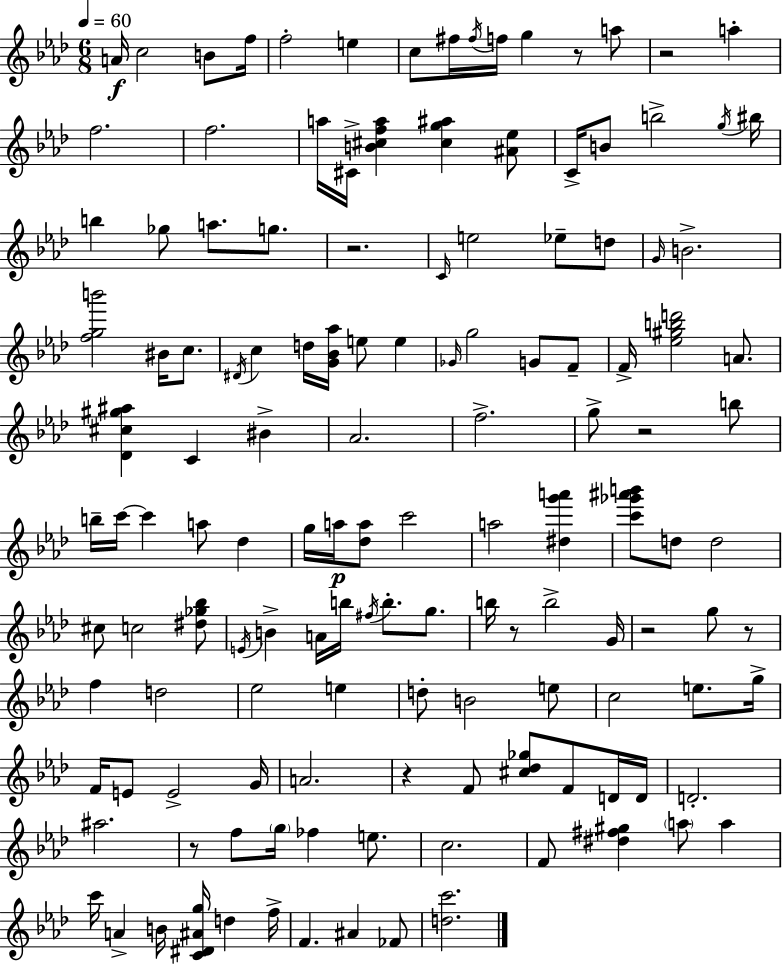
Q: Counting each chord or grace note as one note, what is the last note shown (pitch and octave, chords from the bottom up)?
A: [D5,C6]